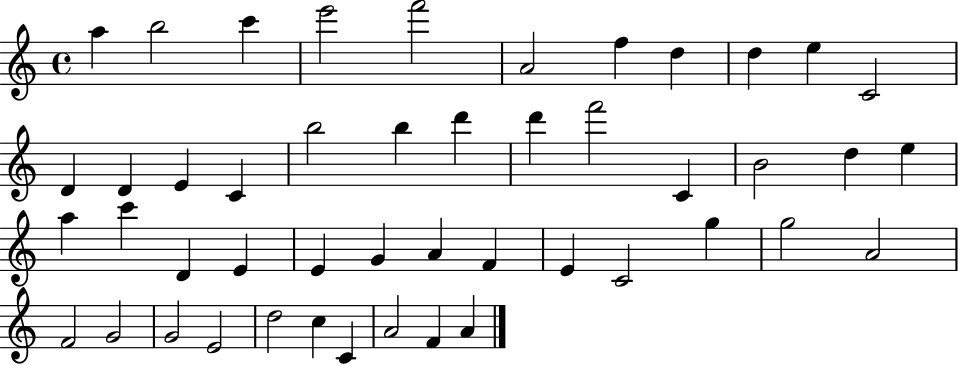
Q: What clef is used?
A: treble